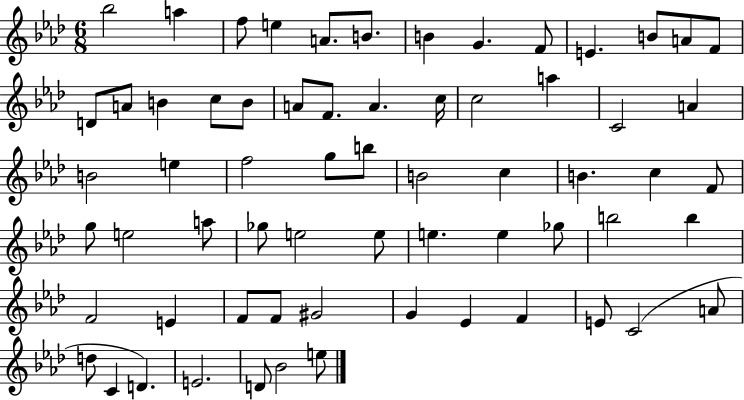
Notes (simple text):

Bb5/h A5/q F5/e E5/q A4/e. B4/e. B4/q G4/q. F4/e E4/q. B4/e A4/e F4/e D4/e A4/e B4/q C5/e B4/e A4/e F4/e. A4/q. C5/s C5/h A5/q C4/h A4/q B4/h E5/q F5/h G5/e B5/e B4/h C5/q B4/q. C5/q F4/e G5/e E5/h A5/e Gb5/e E5/h E5/e E5/q. E5/q Gb5/e B5/h B5/q F4/h E4/q F4/e F4/e G#4/h G4/q Eb4/q F4/q E4/e C4/h A4/e D5/e C4/q D4/q. E4/h. D4/e Bb4/h E5/e